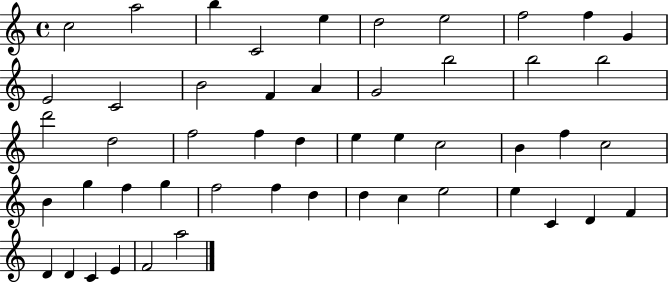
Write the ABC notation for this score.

X:1
T:
M:C
L:1/8
K:C
c4 a4 | b2 C4 e2 | d4 e4 | f4 f2 G2 |
E4 C4 | B4 F2 A2 | G4 b4 | b4 b4 |
d'4 d4 | f4 f2 d2 | e2 e2 c4 | B2 f2 c4 |
B2 g2 f2 g2 | f4 f2 d2 | d2 c2 e4 | e2 C2 D2 F2 |
D2 D2 C2 E2 | F4 a4 |]